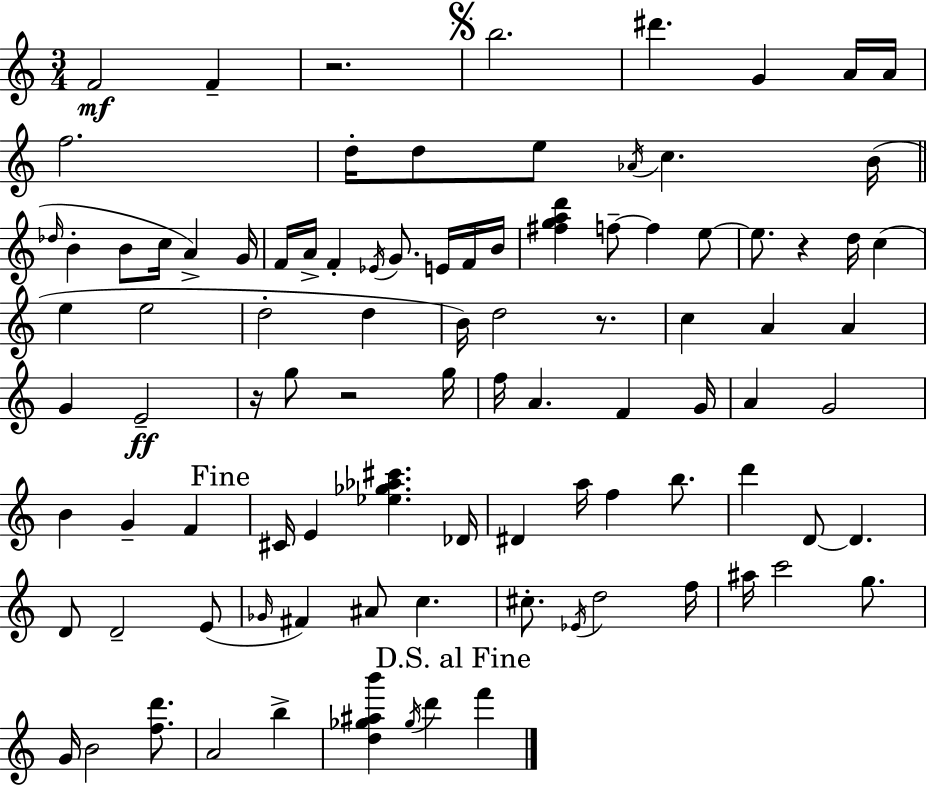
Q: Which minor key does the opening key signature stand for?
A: A minor